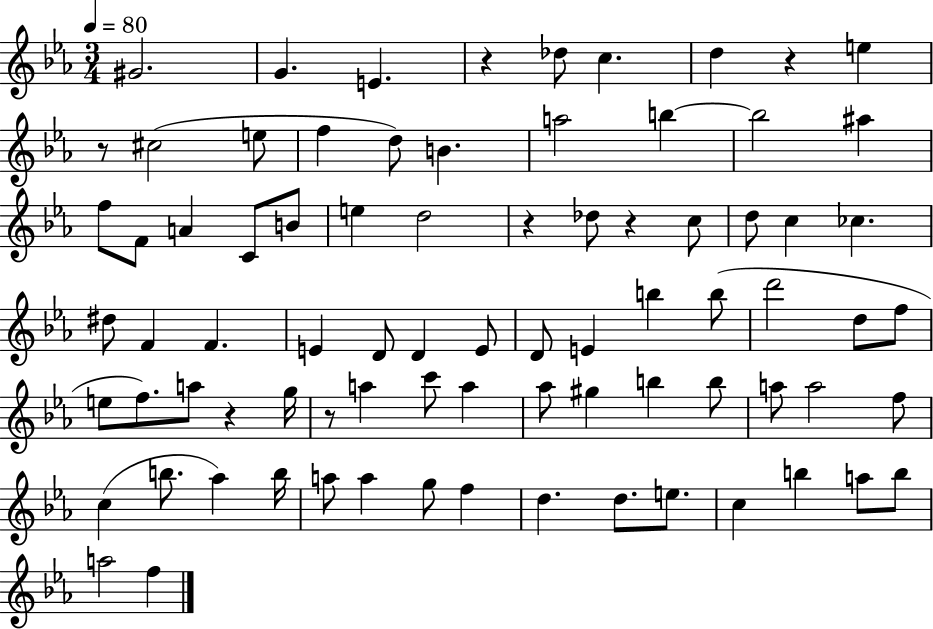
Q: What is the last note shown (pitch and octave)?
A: F5